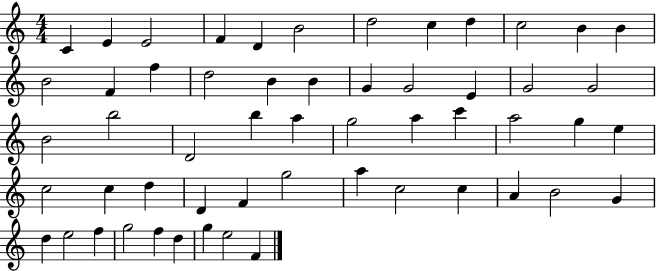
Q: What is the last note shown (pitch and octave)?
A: F4